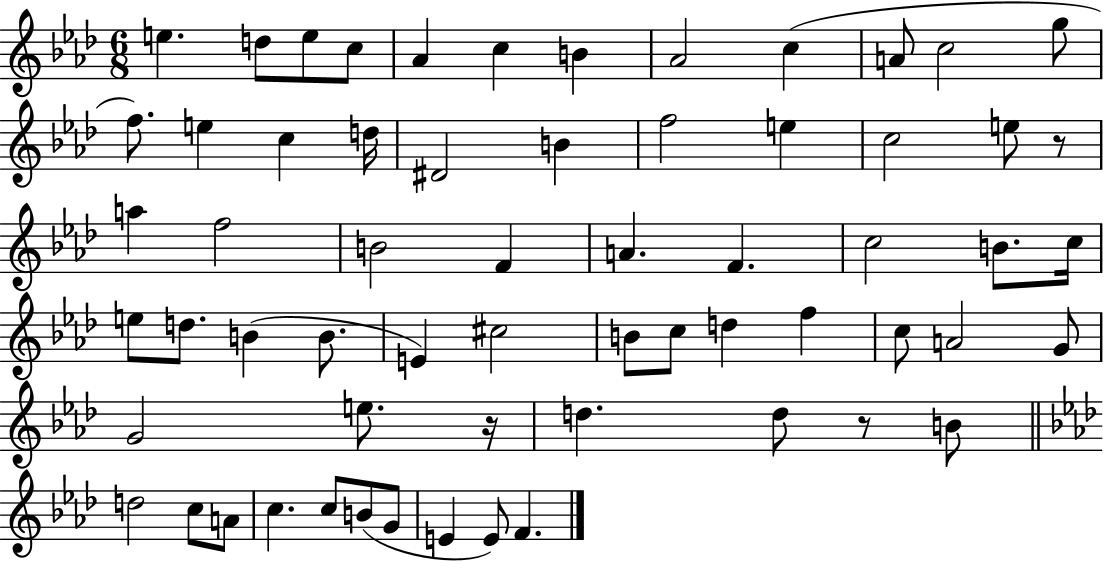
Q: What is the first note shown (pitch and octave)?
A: E5